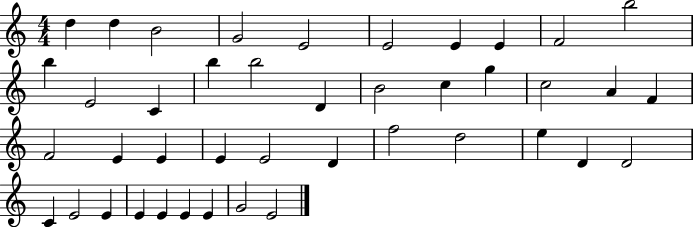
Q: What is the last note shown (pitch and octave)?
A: E4